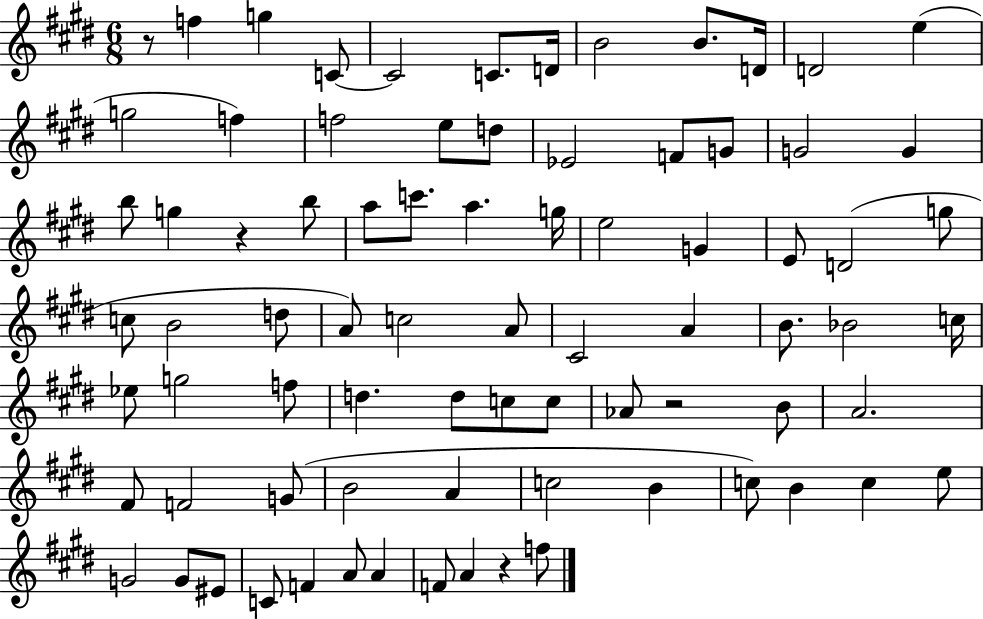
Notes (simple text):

R/e F5/q G5/q C4/e C4/h C4/e. D4/s B4/h B4/e. D4/s D4/h E5/q G5/h F5/q F5/h E5/e D5/e Eb4/h F4/e G4/e G4/h G4/q B5/e G5/q R/q B5/e A5/e C6/e. A5/q. G5/s E5/h G4/q E4/e D4/h G5/e C5/e B4/h D5/e A4/e C5/h A4/e C#4/h A4/q B4/e. Bb4/h C5/s Eb5/e G5/h F5/e D5/q. D5/e C5/e C5/e Ab4/e R/h B4/e A4/h. F#4/e F4/h G4/e B4/h A4/q C5/h B4/q C5/e B4/q C5/q E5/e G4/h G4/e E#4/e C4/e F4/q A4/e A4/q F4/e A4/q R/q F5/e